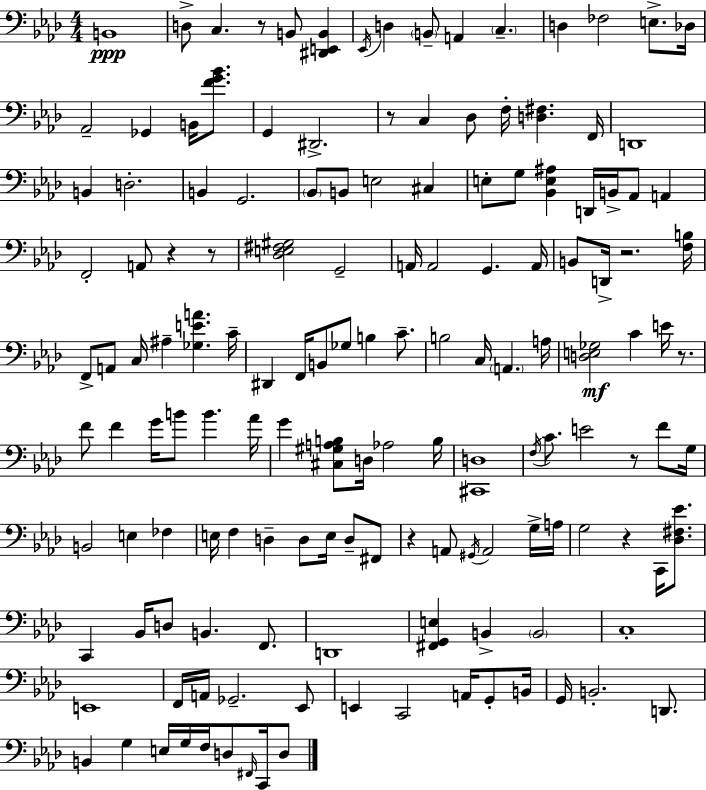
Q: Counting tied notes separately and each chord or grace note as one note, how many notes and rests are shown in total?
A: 147